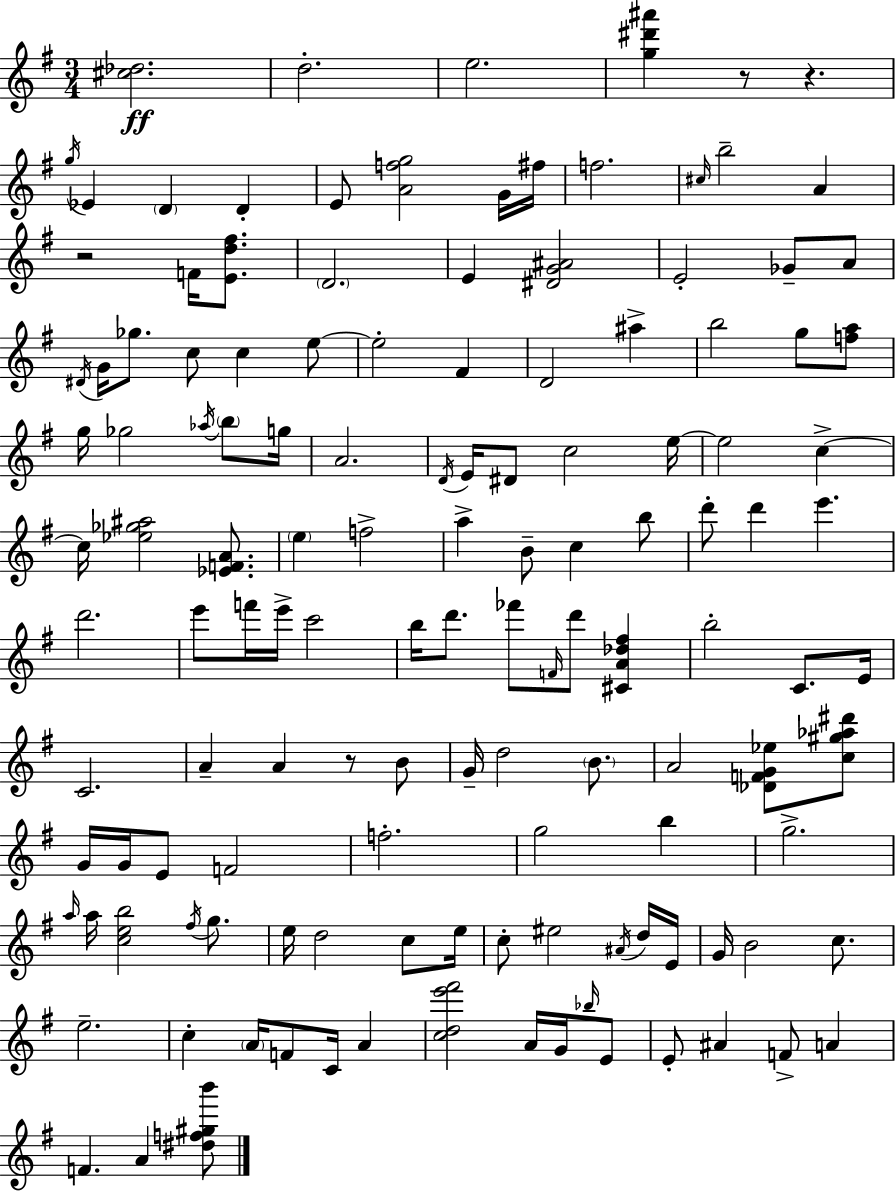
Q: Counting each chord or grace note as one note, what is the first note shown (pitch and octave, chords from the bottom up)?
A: [C#5,Db5]